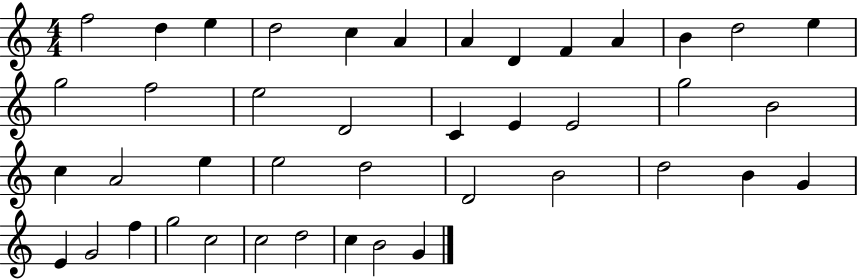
F5/h D5/q E5/q D5/h C5/q A4/q A4/q D4/q F4/q A4/q B4/q D5/h E5/q G5/h F5/h E5/h D4/h C4/q E4/q E4/h G5/h B4/h C5/q A4/h E5/q E5/h D5/h D4/h B4/h D5/h B4/q G4/q E4/q G4/h F5/q G5/h C5/h C5/h D5/h C5/q B4/h G4/q